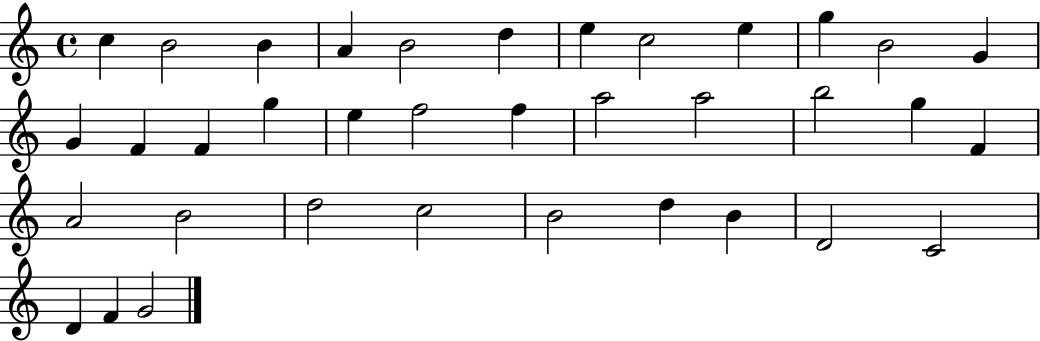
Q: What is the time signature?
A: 4/4